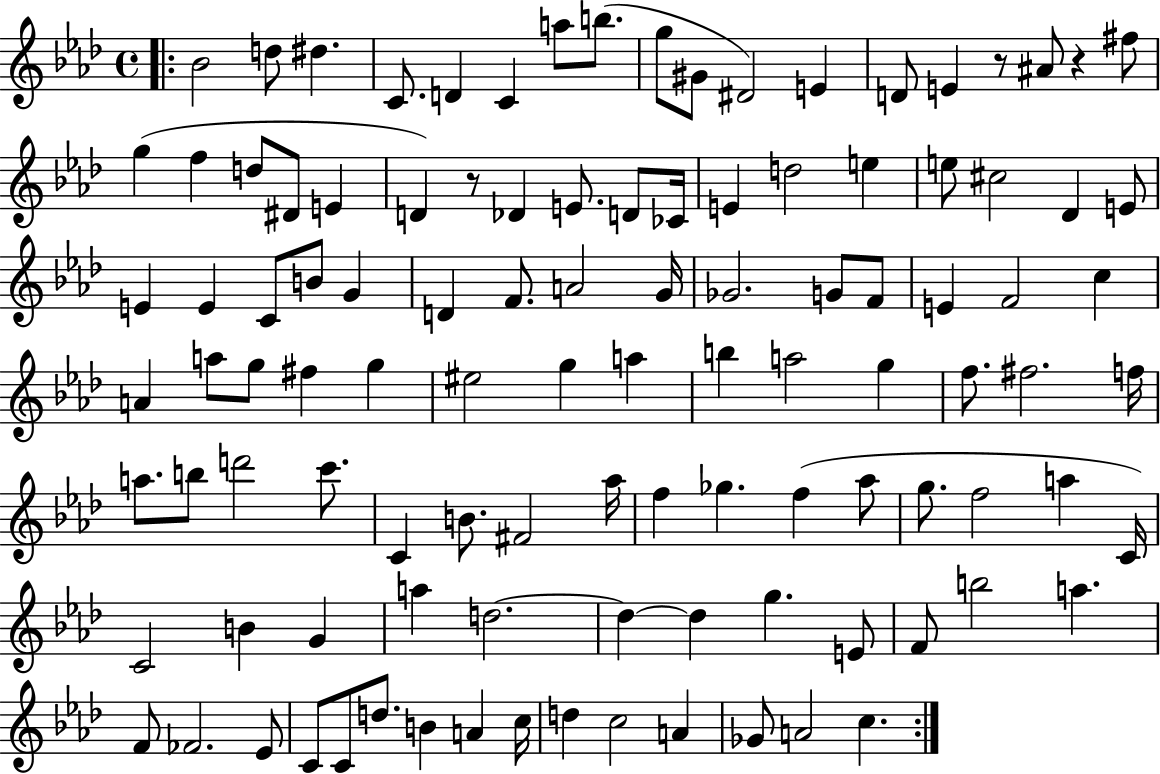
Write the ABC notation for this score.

X:1
T:
M:C
L:1/8
K:Ab
|: B4 =d ^d3 | C3/2 =D2 C2 =a (=b3/2 | g ^G ^D4) =E2 | =D =E2 z ^A z2 ^f |
(g2 f2 =d ^D =E2 | =D2) z _D2 =E3/2 =D _C/2 | =E2 =d4 =e2 | =e ^c4 D2 =E |
=E2 =E2 C =B G2 | =D2 F3/2 =A4 G/2 | _G6 =G F | =E2 F4 c2 |
=A2 =a g ^f2 g2 | ^e4 g2 =a2 | =b2 =a4 g2 | f3/2 ^f6 =f/2 |
=a3/2 =b =d'4 c'3/2 | C2 =B3/2 ^F4 a/2 | f2 _g3 (f2 a | g3/2 f4 =a2 C/2) |
C4 =B2 G2 | =a2 =d6- | =d2- =d2 g3 =E | F =b4 =a3 |
F _F6 E | C C =d3/2 =B2 =A2 c/2 | =d2 c4 =A2 | _G =A4 c3 :|